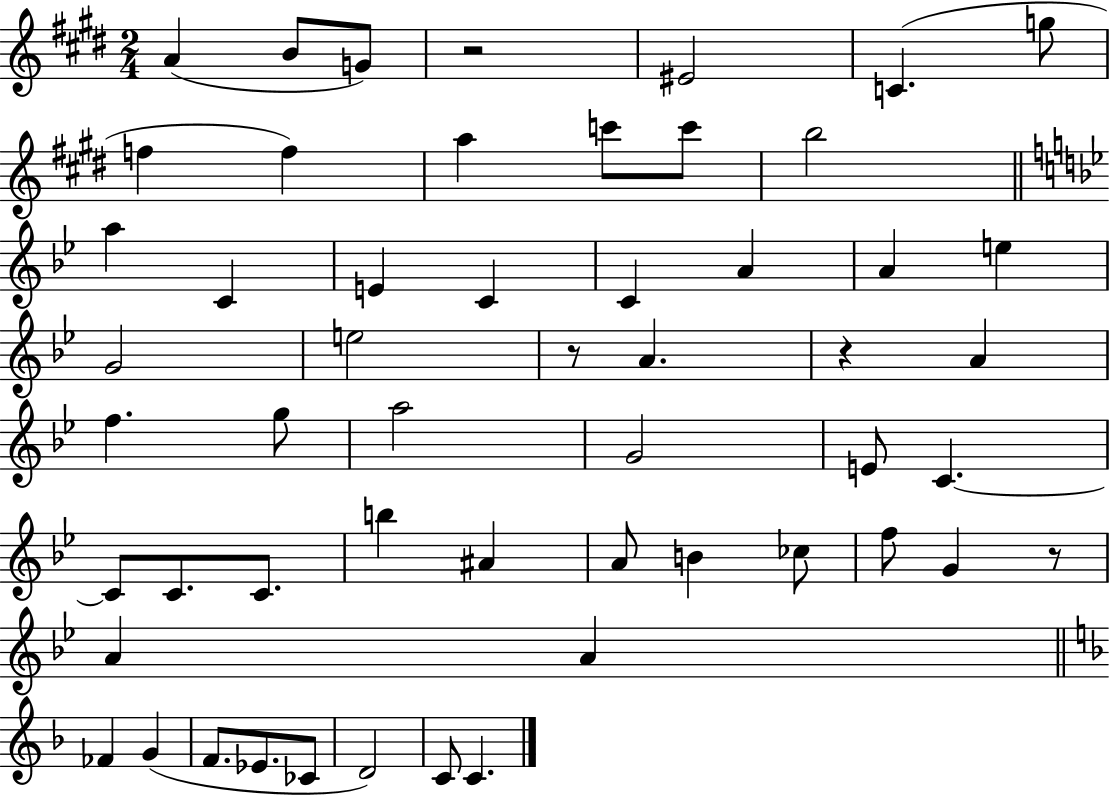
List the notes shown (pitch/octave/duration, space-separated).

A4/q B4/e G4/e R/h E#4/h C4/q. G5/e F5/q F5/q A5/q C6/e C6/e B5/h A5/q C4/q E4/q C4/q C4/q A4/q A4/q E5/q G4/h E5/h R/e A4/q. R/q A4/q F5/q. G5/e A5/h G4/h E4/e C4/q. C4/e C4/e. C4/e. B5/q A#4/q A4/e B4/q Cb5/e F5/e G4/q R/e A4/q A4/q Fb4/q G4/q F4/e. Eb4/e. Cb4/e D4/h C4/e C4/q.